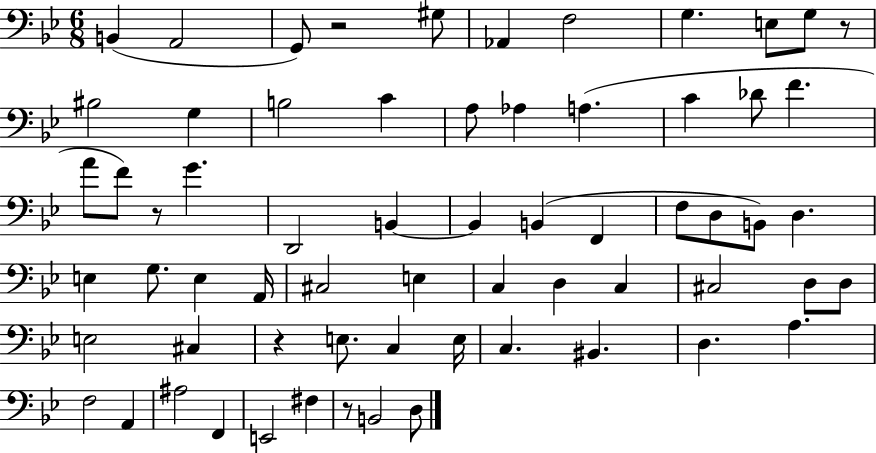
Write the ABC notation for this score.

X:1
T:
M:6/8
L:1/8
K:Bb clef=bass
(=B,,2 A,,4 | G,,) z4 ^G, | _A,,2 F,4 | G,3 =E, G, z |
^B,4 G,2 | =B,4 C2 | A, _A,2 (=A,3 | C2 _D F3 |
A F) z G3 | D,,4 =B,,2- | =B,,2 (=B,,2 F,,2 | F, D, =B,,) D,3 |
=E,2 G,3/2 =E,2 A,,/2 | ^C,4 =E,2 | C,2 D,2 C,2 | ^C,4 D, D, |
=E,4 ^C,2 | z2 =E,3/2 C,2 =E,/2 | C,3 ^B,,3 | D,3 A,3 |
F,4 A,,2 | ^A,4 F,,2 | =E,,4 ^F,2 | z =B,,4 D, |]